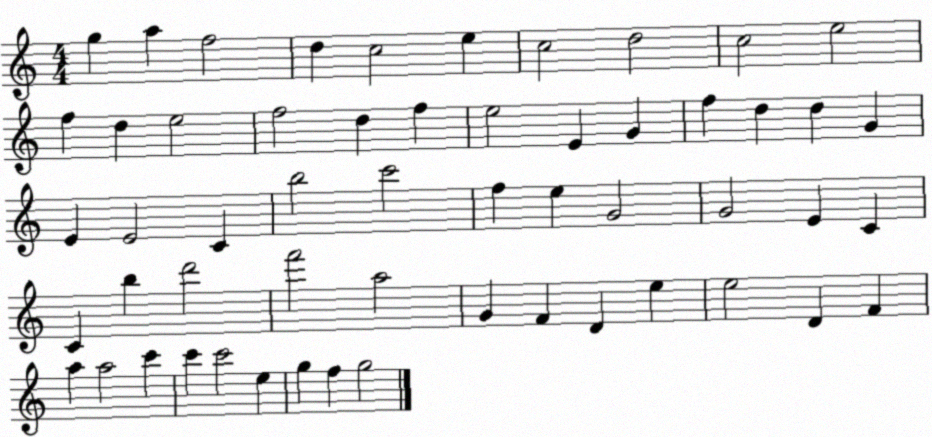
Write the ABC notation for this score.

X:1
T:
M:4/4
L:1/8
K:C
g2 a2 f4 | d2 c4 e2 | c4 d4 | c4 e4 |
f2 d2 e4 | f4 d2 f2 | e4 E2 G2 | f2 d2 d2 G2 |
E2 E4 C2 | b4 c'4 | f2 e2 G4 | G4 E2 C2 |
C2 b2 d'4 | f'4 a4 | G2 F2 D2 e2 | e4 D2 F2 |
a2 a4 c'2 | c'2 c'4 e2 | g2 f2 g4 |]